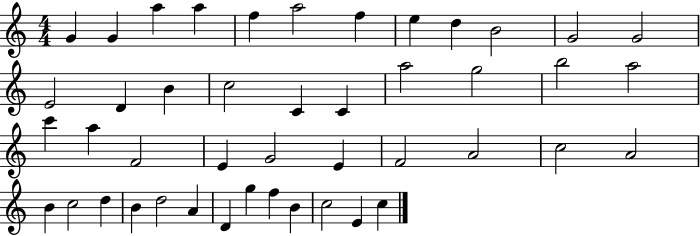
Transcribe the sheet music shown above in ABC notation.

X:1
T:
M:4/4
L:1/8
K:C
G2 G2 a2 a2 | f2 a4 f2 | e2 d2 B4 | G4 G4 |
E4 D2 B2 | c4 C2 C2 | a4 g4 | b4 a4 |
c'2 a2 F4 | E2 G4 E2 | F4 A4 | c4 A4 |
B2 c4 d2 | B2 d4 A2 | D2 g2 f2 B2 | c4 E2 c2 |]